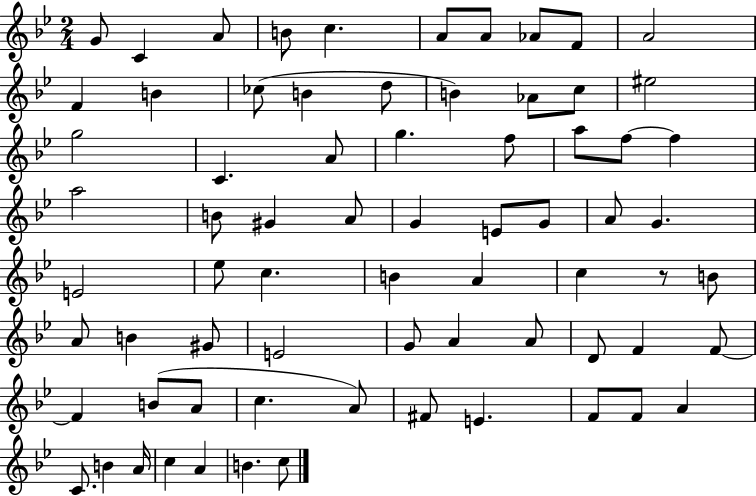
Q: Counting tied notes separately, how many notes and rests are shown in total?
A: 71